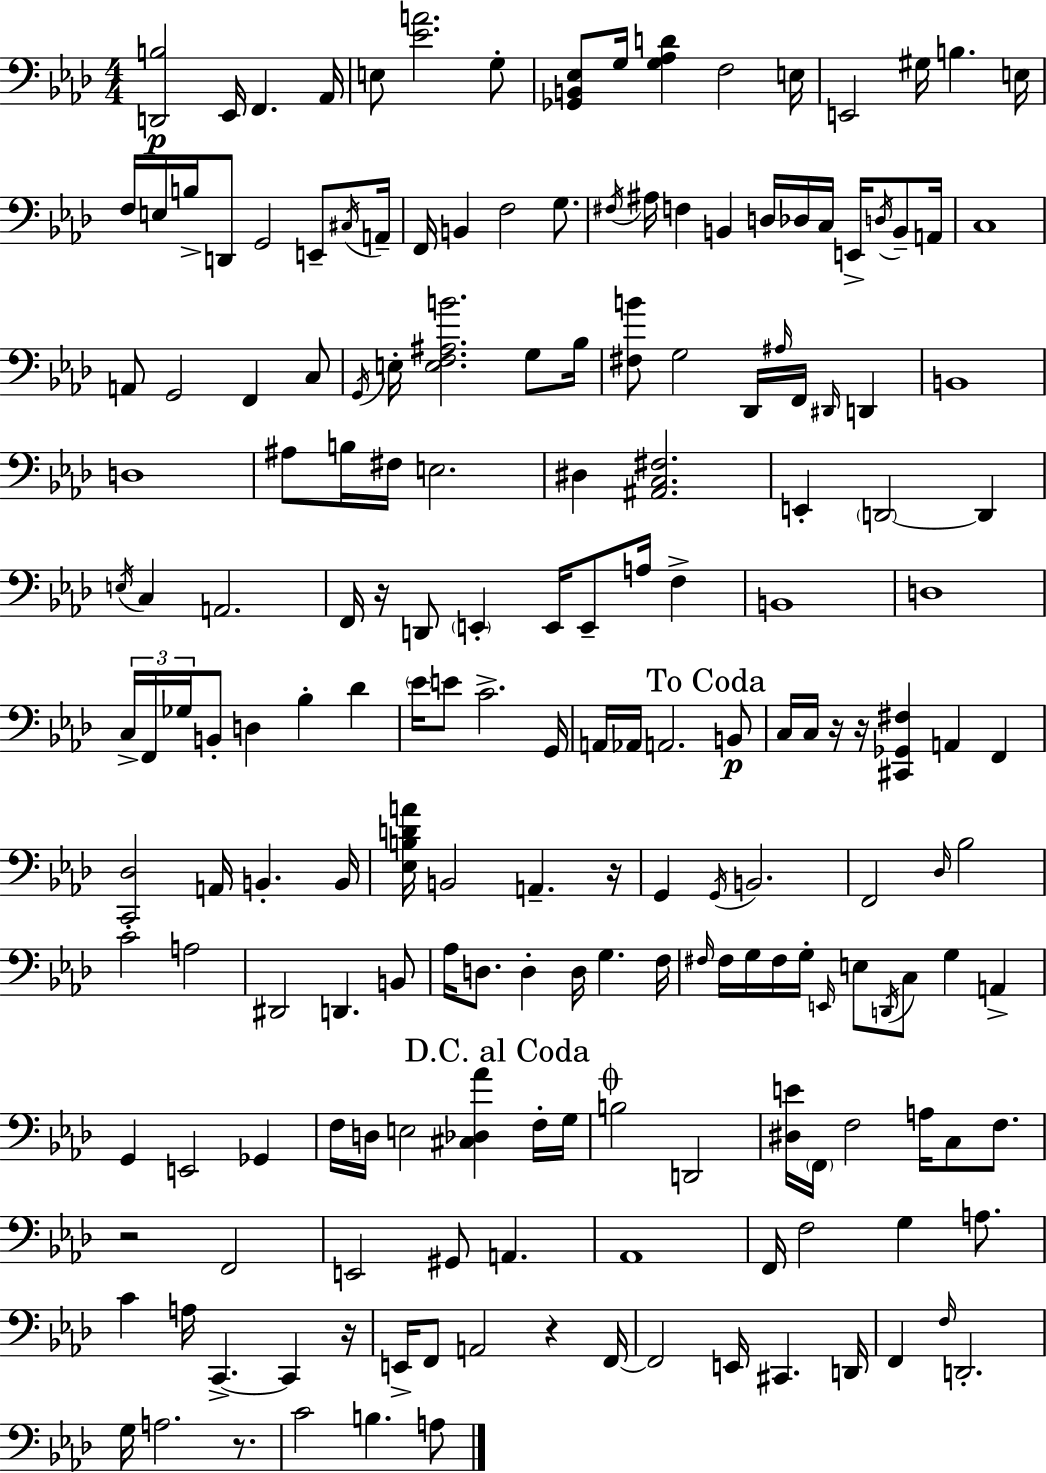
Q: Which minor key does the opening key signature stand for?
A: F minor